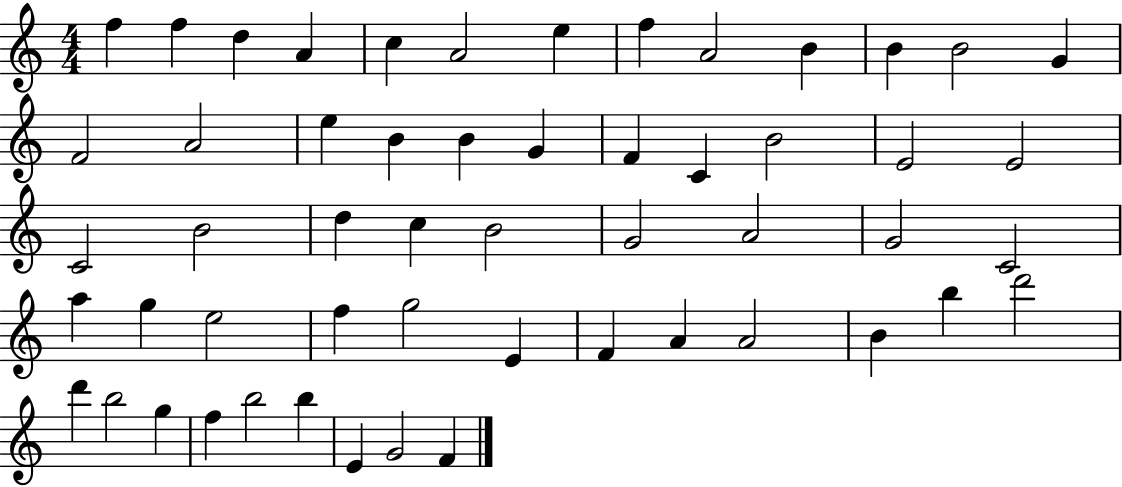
X:1
T:
M:4/4
L:1/8
K:C
f2 f2 d2 A2 | c2 A4 e2 | f2 A4 B2 | B2 B4 G2 |
F4 A4 | e2 B2 B2 G2 | F2 C2 B4 | E4 E4 |
C4 B4 | d2 c2 B4 | G4 A4 | G4 C4 |
a2 g2 e4 | f2 g4 E2 | F2 A2 A4 | B2 b2 d'4 |
d'2 b4 g2 | f2 b4 b2 | E2 G4 F2 |]